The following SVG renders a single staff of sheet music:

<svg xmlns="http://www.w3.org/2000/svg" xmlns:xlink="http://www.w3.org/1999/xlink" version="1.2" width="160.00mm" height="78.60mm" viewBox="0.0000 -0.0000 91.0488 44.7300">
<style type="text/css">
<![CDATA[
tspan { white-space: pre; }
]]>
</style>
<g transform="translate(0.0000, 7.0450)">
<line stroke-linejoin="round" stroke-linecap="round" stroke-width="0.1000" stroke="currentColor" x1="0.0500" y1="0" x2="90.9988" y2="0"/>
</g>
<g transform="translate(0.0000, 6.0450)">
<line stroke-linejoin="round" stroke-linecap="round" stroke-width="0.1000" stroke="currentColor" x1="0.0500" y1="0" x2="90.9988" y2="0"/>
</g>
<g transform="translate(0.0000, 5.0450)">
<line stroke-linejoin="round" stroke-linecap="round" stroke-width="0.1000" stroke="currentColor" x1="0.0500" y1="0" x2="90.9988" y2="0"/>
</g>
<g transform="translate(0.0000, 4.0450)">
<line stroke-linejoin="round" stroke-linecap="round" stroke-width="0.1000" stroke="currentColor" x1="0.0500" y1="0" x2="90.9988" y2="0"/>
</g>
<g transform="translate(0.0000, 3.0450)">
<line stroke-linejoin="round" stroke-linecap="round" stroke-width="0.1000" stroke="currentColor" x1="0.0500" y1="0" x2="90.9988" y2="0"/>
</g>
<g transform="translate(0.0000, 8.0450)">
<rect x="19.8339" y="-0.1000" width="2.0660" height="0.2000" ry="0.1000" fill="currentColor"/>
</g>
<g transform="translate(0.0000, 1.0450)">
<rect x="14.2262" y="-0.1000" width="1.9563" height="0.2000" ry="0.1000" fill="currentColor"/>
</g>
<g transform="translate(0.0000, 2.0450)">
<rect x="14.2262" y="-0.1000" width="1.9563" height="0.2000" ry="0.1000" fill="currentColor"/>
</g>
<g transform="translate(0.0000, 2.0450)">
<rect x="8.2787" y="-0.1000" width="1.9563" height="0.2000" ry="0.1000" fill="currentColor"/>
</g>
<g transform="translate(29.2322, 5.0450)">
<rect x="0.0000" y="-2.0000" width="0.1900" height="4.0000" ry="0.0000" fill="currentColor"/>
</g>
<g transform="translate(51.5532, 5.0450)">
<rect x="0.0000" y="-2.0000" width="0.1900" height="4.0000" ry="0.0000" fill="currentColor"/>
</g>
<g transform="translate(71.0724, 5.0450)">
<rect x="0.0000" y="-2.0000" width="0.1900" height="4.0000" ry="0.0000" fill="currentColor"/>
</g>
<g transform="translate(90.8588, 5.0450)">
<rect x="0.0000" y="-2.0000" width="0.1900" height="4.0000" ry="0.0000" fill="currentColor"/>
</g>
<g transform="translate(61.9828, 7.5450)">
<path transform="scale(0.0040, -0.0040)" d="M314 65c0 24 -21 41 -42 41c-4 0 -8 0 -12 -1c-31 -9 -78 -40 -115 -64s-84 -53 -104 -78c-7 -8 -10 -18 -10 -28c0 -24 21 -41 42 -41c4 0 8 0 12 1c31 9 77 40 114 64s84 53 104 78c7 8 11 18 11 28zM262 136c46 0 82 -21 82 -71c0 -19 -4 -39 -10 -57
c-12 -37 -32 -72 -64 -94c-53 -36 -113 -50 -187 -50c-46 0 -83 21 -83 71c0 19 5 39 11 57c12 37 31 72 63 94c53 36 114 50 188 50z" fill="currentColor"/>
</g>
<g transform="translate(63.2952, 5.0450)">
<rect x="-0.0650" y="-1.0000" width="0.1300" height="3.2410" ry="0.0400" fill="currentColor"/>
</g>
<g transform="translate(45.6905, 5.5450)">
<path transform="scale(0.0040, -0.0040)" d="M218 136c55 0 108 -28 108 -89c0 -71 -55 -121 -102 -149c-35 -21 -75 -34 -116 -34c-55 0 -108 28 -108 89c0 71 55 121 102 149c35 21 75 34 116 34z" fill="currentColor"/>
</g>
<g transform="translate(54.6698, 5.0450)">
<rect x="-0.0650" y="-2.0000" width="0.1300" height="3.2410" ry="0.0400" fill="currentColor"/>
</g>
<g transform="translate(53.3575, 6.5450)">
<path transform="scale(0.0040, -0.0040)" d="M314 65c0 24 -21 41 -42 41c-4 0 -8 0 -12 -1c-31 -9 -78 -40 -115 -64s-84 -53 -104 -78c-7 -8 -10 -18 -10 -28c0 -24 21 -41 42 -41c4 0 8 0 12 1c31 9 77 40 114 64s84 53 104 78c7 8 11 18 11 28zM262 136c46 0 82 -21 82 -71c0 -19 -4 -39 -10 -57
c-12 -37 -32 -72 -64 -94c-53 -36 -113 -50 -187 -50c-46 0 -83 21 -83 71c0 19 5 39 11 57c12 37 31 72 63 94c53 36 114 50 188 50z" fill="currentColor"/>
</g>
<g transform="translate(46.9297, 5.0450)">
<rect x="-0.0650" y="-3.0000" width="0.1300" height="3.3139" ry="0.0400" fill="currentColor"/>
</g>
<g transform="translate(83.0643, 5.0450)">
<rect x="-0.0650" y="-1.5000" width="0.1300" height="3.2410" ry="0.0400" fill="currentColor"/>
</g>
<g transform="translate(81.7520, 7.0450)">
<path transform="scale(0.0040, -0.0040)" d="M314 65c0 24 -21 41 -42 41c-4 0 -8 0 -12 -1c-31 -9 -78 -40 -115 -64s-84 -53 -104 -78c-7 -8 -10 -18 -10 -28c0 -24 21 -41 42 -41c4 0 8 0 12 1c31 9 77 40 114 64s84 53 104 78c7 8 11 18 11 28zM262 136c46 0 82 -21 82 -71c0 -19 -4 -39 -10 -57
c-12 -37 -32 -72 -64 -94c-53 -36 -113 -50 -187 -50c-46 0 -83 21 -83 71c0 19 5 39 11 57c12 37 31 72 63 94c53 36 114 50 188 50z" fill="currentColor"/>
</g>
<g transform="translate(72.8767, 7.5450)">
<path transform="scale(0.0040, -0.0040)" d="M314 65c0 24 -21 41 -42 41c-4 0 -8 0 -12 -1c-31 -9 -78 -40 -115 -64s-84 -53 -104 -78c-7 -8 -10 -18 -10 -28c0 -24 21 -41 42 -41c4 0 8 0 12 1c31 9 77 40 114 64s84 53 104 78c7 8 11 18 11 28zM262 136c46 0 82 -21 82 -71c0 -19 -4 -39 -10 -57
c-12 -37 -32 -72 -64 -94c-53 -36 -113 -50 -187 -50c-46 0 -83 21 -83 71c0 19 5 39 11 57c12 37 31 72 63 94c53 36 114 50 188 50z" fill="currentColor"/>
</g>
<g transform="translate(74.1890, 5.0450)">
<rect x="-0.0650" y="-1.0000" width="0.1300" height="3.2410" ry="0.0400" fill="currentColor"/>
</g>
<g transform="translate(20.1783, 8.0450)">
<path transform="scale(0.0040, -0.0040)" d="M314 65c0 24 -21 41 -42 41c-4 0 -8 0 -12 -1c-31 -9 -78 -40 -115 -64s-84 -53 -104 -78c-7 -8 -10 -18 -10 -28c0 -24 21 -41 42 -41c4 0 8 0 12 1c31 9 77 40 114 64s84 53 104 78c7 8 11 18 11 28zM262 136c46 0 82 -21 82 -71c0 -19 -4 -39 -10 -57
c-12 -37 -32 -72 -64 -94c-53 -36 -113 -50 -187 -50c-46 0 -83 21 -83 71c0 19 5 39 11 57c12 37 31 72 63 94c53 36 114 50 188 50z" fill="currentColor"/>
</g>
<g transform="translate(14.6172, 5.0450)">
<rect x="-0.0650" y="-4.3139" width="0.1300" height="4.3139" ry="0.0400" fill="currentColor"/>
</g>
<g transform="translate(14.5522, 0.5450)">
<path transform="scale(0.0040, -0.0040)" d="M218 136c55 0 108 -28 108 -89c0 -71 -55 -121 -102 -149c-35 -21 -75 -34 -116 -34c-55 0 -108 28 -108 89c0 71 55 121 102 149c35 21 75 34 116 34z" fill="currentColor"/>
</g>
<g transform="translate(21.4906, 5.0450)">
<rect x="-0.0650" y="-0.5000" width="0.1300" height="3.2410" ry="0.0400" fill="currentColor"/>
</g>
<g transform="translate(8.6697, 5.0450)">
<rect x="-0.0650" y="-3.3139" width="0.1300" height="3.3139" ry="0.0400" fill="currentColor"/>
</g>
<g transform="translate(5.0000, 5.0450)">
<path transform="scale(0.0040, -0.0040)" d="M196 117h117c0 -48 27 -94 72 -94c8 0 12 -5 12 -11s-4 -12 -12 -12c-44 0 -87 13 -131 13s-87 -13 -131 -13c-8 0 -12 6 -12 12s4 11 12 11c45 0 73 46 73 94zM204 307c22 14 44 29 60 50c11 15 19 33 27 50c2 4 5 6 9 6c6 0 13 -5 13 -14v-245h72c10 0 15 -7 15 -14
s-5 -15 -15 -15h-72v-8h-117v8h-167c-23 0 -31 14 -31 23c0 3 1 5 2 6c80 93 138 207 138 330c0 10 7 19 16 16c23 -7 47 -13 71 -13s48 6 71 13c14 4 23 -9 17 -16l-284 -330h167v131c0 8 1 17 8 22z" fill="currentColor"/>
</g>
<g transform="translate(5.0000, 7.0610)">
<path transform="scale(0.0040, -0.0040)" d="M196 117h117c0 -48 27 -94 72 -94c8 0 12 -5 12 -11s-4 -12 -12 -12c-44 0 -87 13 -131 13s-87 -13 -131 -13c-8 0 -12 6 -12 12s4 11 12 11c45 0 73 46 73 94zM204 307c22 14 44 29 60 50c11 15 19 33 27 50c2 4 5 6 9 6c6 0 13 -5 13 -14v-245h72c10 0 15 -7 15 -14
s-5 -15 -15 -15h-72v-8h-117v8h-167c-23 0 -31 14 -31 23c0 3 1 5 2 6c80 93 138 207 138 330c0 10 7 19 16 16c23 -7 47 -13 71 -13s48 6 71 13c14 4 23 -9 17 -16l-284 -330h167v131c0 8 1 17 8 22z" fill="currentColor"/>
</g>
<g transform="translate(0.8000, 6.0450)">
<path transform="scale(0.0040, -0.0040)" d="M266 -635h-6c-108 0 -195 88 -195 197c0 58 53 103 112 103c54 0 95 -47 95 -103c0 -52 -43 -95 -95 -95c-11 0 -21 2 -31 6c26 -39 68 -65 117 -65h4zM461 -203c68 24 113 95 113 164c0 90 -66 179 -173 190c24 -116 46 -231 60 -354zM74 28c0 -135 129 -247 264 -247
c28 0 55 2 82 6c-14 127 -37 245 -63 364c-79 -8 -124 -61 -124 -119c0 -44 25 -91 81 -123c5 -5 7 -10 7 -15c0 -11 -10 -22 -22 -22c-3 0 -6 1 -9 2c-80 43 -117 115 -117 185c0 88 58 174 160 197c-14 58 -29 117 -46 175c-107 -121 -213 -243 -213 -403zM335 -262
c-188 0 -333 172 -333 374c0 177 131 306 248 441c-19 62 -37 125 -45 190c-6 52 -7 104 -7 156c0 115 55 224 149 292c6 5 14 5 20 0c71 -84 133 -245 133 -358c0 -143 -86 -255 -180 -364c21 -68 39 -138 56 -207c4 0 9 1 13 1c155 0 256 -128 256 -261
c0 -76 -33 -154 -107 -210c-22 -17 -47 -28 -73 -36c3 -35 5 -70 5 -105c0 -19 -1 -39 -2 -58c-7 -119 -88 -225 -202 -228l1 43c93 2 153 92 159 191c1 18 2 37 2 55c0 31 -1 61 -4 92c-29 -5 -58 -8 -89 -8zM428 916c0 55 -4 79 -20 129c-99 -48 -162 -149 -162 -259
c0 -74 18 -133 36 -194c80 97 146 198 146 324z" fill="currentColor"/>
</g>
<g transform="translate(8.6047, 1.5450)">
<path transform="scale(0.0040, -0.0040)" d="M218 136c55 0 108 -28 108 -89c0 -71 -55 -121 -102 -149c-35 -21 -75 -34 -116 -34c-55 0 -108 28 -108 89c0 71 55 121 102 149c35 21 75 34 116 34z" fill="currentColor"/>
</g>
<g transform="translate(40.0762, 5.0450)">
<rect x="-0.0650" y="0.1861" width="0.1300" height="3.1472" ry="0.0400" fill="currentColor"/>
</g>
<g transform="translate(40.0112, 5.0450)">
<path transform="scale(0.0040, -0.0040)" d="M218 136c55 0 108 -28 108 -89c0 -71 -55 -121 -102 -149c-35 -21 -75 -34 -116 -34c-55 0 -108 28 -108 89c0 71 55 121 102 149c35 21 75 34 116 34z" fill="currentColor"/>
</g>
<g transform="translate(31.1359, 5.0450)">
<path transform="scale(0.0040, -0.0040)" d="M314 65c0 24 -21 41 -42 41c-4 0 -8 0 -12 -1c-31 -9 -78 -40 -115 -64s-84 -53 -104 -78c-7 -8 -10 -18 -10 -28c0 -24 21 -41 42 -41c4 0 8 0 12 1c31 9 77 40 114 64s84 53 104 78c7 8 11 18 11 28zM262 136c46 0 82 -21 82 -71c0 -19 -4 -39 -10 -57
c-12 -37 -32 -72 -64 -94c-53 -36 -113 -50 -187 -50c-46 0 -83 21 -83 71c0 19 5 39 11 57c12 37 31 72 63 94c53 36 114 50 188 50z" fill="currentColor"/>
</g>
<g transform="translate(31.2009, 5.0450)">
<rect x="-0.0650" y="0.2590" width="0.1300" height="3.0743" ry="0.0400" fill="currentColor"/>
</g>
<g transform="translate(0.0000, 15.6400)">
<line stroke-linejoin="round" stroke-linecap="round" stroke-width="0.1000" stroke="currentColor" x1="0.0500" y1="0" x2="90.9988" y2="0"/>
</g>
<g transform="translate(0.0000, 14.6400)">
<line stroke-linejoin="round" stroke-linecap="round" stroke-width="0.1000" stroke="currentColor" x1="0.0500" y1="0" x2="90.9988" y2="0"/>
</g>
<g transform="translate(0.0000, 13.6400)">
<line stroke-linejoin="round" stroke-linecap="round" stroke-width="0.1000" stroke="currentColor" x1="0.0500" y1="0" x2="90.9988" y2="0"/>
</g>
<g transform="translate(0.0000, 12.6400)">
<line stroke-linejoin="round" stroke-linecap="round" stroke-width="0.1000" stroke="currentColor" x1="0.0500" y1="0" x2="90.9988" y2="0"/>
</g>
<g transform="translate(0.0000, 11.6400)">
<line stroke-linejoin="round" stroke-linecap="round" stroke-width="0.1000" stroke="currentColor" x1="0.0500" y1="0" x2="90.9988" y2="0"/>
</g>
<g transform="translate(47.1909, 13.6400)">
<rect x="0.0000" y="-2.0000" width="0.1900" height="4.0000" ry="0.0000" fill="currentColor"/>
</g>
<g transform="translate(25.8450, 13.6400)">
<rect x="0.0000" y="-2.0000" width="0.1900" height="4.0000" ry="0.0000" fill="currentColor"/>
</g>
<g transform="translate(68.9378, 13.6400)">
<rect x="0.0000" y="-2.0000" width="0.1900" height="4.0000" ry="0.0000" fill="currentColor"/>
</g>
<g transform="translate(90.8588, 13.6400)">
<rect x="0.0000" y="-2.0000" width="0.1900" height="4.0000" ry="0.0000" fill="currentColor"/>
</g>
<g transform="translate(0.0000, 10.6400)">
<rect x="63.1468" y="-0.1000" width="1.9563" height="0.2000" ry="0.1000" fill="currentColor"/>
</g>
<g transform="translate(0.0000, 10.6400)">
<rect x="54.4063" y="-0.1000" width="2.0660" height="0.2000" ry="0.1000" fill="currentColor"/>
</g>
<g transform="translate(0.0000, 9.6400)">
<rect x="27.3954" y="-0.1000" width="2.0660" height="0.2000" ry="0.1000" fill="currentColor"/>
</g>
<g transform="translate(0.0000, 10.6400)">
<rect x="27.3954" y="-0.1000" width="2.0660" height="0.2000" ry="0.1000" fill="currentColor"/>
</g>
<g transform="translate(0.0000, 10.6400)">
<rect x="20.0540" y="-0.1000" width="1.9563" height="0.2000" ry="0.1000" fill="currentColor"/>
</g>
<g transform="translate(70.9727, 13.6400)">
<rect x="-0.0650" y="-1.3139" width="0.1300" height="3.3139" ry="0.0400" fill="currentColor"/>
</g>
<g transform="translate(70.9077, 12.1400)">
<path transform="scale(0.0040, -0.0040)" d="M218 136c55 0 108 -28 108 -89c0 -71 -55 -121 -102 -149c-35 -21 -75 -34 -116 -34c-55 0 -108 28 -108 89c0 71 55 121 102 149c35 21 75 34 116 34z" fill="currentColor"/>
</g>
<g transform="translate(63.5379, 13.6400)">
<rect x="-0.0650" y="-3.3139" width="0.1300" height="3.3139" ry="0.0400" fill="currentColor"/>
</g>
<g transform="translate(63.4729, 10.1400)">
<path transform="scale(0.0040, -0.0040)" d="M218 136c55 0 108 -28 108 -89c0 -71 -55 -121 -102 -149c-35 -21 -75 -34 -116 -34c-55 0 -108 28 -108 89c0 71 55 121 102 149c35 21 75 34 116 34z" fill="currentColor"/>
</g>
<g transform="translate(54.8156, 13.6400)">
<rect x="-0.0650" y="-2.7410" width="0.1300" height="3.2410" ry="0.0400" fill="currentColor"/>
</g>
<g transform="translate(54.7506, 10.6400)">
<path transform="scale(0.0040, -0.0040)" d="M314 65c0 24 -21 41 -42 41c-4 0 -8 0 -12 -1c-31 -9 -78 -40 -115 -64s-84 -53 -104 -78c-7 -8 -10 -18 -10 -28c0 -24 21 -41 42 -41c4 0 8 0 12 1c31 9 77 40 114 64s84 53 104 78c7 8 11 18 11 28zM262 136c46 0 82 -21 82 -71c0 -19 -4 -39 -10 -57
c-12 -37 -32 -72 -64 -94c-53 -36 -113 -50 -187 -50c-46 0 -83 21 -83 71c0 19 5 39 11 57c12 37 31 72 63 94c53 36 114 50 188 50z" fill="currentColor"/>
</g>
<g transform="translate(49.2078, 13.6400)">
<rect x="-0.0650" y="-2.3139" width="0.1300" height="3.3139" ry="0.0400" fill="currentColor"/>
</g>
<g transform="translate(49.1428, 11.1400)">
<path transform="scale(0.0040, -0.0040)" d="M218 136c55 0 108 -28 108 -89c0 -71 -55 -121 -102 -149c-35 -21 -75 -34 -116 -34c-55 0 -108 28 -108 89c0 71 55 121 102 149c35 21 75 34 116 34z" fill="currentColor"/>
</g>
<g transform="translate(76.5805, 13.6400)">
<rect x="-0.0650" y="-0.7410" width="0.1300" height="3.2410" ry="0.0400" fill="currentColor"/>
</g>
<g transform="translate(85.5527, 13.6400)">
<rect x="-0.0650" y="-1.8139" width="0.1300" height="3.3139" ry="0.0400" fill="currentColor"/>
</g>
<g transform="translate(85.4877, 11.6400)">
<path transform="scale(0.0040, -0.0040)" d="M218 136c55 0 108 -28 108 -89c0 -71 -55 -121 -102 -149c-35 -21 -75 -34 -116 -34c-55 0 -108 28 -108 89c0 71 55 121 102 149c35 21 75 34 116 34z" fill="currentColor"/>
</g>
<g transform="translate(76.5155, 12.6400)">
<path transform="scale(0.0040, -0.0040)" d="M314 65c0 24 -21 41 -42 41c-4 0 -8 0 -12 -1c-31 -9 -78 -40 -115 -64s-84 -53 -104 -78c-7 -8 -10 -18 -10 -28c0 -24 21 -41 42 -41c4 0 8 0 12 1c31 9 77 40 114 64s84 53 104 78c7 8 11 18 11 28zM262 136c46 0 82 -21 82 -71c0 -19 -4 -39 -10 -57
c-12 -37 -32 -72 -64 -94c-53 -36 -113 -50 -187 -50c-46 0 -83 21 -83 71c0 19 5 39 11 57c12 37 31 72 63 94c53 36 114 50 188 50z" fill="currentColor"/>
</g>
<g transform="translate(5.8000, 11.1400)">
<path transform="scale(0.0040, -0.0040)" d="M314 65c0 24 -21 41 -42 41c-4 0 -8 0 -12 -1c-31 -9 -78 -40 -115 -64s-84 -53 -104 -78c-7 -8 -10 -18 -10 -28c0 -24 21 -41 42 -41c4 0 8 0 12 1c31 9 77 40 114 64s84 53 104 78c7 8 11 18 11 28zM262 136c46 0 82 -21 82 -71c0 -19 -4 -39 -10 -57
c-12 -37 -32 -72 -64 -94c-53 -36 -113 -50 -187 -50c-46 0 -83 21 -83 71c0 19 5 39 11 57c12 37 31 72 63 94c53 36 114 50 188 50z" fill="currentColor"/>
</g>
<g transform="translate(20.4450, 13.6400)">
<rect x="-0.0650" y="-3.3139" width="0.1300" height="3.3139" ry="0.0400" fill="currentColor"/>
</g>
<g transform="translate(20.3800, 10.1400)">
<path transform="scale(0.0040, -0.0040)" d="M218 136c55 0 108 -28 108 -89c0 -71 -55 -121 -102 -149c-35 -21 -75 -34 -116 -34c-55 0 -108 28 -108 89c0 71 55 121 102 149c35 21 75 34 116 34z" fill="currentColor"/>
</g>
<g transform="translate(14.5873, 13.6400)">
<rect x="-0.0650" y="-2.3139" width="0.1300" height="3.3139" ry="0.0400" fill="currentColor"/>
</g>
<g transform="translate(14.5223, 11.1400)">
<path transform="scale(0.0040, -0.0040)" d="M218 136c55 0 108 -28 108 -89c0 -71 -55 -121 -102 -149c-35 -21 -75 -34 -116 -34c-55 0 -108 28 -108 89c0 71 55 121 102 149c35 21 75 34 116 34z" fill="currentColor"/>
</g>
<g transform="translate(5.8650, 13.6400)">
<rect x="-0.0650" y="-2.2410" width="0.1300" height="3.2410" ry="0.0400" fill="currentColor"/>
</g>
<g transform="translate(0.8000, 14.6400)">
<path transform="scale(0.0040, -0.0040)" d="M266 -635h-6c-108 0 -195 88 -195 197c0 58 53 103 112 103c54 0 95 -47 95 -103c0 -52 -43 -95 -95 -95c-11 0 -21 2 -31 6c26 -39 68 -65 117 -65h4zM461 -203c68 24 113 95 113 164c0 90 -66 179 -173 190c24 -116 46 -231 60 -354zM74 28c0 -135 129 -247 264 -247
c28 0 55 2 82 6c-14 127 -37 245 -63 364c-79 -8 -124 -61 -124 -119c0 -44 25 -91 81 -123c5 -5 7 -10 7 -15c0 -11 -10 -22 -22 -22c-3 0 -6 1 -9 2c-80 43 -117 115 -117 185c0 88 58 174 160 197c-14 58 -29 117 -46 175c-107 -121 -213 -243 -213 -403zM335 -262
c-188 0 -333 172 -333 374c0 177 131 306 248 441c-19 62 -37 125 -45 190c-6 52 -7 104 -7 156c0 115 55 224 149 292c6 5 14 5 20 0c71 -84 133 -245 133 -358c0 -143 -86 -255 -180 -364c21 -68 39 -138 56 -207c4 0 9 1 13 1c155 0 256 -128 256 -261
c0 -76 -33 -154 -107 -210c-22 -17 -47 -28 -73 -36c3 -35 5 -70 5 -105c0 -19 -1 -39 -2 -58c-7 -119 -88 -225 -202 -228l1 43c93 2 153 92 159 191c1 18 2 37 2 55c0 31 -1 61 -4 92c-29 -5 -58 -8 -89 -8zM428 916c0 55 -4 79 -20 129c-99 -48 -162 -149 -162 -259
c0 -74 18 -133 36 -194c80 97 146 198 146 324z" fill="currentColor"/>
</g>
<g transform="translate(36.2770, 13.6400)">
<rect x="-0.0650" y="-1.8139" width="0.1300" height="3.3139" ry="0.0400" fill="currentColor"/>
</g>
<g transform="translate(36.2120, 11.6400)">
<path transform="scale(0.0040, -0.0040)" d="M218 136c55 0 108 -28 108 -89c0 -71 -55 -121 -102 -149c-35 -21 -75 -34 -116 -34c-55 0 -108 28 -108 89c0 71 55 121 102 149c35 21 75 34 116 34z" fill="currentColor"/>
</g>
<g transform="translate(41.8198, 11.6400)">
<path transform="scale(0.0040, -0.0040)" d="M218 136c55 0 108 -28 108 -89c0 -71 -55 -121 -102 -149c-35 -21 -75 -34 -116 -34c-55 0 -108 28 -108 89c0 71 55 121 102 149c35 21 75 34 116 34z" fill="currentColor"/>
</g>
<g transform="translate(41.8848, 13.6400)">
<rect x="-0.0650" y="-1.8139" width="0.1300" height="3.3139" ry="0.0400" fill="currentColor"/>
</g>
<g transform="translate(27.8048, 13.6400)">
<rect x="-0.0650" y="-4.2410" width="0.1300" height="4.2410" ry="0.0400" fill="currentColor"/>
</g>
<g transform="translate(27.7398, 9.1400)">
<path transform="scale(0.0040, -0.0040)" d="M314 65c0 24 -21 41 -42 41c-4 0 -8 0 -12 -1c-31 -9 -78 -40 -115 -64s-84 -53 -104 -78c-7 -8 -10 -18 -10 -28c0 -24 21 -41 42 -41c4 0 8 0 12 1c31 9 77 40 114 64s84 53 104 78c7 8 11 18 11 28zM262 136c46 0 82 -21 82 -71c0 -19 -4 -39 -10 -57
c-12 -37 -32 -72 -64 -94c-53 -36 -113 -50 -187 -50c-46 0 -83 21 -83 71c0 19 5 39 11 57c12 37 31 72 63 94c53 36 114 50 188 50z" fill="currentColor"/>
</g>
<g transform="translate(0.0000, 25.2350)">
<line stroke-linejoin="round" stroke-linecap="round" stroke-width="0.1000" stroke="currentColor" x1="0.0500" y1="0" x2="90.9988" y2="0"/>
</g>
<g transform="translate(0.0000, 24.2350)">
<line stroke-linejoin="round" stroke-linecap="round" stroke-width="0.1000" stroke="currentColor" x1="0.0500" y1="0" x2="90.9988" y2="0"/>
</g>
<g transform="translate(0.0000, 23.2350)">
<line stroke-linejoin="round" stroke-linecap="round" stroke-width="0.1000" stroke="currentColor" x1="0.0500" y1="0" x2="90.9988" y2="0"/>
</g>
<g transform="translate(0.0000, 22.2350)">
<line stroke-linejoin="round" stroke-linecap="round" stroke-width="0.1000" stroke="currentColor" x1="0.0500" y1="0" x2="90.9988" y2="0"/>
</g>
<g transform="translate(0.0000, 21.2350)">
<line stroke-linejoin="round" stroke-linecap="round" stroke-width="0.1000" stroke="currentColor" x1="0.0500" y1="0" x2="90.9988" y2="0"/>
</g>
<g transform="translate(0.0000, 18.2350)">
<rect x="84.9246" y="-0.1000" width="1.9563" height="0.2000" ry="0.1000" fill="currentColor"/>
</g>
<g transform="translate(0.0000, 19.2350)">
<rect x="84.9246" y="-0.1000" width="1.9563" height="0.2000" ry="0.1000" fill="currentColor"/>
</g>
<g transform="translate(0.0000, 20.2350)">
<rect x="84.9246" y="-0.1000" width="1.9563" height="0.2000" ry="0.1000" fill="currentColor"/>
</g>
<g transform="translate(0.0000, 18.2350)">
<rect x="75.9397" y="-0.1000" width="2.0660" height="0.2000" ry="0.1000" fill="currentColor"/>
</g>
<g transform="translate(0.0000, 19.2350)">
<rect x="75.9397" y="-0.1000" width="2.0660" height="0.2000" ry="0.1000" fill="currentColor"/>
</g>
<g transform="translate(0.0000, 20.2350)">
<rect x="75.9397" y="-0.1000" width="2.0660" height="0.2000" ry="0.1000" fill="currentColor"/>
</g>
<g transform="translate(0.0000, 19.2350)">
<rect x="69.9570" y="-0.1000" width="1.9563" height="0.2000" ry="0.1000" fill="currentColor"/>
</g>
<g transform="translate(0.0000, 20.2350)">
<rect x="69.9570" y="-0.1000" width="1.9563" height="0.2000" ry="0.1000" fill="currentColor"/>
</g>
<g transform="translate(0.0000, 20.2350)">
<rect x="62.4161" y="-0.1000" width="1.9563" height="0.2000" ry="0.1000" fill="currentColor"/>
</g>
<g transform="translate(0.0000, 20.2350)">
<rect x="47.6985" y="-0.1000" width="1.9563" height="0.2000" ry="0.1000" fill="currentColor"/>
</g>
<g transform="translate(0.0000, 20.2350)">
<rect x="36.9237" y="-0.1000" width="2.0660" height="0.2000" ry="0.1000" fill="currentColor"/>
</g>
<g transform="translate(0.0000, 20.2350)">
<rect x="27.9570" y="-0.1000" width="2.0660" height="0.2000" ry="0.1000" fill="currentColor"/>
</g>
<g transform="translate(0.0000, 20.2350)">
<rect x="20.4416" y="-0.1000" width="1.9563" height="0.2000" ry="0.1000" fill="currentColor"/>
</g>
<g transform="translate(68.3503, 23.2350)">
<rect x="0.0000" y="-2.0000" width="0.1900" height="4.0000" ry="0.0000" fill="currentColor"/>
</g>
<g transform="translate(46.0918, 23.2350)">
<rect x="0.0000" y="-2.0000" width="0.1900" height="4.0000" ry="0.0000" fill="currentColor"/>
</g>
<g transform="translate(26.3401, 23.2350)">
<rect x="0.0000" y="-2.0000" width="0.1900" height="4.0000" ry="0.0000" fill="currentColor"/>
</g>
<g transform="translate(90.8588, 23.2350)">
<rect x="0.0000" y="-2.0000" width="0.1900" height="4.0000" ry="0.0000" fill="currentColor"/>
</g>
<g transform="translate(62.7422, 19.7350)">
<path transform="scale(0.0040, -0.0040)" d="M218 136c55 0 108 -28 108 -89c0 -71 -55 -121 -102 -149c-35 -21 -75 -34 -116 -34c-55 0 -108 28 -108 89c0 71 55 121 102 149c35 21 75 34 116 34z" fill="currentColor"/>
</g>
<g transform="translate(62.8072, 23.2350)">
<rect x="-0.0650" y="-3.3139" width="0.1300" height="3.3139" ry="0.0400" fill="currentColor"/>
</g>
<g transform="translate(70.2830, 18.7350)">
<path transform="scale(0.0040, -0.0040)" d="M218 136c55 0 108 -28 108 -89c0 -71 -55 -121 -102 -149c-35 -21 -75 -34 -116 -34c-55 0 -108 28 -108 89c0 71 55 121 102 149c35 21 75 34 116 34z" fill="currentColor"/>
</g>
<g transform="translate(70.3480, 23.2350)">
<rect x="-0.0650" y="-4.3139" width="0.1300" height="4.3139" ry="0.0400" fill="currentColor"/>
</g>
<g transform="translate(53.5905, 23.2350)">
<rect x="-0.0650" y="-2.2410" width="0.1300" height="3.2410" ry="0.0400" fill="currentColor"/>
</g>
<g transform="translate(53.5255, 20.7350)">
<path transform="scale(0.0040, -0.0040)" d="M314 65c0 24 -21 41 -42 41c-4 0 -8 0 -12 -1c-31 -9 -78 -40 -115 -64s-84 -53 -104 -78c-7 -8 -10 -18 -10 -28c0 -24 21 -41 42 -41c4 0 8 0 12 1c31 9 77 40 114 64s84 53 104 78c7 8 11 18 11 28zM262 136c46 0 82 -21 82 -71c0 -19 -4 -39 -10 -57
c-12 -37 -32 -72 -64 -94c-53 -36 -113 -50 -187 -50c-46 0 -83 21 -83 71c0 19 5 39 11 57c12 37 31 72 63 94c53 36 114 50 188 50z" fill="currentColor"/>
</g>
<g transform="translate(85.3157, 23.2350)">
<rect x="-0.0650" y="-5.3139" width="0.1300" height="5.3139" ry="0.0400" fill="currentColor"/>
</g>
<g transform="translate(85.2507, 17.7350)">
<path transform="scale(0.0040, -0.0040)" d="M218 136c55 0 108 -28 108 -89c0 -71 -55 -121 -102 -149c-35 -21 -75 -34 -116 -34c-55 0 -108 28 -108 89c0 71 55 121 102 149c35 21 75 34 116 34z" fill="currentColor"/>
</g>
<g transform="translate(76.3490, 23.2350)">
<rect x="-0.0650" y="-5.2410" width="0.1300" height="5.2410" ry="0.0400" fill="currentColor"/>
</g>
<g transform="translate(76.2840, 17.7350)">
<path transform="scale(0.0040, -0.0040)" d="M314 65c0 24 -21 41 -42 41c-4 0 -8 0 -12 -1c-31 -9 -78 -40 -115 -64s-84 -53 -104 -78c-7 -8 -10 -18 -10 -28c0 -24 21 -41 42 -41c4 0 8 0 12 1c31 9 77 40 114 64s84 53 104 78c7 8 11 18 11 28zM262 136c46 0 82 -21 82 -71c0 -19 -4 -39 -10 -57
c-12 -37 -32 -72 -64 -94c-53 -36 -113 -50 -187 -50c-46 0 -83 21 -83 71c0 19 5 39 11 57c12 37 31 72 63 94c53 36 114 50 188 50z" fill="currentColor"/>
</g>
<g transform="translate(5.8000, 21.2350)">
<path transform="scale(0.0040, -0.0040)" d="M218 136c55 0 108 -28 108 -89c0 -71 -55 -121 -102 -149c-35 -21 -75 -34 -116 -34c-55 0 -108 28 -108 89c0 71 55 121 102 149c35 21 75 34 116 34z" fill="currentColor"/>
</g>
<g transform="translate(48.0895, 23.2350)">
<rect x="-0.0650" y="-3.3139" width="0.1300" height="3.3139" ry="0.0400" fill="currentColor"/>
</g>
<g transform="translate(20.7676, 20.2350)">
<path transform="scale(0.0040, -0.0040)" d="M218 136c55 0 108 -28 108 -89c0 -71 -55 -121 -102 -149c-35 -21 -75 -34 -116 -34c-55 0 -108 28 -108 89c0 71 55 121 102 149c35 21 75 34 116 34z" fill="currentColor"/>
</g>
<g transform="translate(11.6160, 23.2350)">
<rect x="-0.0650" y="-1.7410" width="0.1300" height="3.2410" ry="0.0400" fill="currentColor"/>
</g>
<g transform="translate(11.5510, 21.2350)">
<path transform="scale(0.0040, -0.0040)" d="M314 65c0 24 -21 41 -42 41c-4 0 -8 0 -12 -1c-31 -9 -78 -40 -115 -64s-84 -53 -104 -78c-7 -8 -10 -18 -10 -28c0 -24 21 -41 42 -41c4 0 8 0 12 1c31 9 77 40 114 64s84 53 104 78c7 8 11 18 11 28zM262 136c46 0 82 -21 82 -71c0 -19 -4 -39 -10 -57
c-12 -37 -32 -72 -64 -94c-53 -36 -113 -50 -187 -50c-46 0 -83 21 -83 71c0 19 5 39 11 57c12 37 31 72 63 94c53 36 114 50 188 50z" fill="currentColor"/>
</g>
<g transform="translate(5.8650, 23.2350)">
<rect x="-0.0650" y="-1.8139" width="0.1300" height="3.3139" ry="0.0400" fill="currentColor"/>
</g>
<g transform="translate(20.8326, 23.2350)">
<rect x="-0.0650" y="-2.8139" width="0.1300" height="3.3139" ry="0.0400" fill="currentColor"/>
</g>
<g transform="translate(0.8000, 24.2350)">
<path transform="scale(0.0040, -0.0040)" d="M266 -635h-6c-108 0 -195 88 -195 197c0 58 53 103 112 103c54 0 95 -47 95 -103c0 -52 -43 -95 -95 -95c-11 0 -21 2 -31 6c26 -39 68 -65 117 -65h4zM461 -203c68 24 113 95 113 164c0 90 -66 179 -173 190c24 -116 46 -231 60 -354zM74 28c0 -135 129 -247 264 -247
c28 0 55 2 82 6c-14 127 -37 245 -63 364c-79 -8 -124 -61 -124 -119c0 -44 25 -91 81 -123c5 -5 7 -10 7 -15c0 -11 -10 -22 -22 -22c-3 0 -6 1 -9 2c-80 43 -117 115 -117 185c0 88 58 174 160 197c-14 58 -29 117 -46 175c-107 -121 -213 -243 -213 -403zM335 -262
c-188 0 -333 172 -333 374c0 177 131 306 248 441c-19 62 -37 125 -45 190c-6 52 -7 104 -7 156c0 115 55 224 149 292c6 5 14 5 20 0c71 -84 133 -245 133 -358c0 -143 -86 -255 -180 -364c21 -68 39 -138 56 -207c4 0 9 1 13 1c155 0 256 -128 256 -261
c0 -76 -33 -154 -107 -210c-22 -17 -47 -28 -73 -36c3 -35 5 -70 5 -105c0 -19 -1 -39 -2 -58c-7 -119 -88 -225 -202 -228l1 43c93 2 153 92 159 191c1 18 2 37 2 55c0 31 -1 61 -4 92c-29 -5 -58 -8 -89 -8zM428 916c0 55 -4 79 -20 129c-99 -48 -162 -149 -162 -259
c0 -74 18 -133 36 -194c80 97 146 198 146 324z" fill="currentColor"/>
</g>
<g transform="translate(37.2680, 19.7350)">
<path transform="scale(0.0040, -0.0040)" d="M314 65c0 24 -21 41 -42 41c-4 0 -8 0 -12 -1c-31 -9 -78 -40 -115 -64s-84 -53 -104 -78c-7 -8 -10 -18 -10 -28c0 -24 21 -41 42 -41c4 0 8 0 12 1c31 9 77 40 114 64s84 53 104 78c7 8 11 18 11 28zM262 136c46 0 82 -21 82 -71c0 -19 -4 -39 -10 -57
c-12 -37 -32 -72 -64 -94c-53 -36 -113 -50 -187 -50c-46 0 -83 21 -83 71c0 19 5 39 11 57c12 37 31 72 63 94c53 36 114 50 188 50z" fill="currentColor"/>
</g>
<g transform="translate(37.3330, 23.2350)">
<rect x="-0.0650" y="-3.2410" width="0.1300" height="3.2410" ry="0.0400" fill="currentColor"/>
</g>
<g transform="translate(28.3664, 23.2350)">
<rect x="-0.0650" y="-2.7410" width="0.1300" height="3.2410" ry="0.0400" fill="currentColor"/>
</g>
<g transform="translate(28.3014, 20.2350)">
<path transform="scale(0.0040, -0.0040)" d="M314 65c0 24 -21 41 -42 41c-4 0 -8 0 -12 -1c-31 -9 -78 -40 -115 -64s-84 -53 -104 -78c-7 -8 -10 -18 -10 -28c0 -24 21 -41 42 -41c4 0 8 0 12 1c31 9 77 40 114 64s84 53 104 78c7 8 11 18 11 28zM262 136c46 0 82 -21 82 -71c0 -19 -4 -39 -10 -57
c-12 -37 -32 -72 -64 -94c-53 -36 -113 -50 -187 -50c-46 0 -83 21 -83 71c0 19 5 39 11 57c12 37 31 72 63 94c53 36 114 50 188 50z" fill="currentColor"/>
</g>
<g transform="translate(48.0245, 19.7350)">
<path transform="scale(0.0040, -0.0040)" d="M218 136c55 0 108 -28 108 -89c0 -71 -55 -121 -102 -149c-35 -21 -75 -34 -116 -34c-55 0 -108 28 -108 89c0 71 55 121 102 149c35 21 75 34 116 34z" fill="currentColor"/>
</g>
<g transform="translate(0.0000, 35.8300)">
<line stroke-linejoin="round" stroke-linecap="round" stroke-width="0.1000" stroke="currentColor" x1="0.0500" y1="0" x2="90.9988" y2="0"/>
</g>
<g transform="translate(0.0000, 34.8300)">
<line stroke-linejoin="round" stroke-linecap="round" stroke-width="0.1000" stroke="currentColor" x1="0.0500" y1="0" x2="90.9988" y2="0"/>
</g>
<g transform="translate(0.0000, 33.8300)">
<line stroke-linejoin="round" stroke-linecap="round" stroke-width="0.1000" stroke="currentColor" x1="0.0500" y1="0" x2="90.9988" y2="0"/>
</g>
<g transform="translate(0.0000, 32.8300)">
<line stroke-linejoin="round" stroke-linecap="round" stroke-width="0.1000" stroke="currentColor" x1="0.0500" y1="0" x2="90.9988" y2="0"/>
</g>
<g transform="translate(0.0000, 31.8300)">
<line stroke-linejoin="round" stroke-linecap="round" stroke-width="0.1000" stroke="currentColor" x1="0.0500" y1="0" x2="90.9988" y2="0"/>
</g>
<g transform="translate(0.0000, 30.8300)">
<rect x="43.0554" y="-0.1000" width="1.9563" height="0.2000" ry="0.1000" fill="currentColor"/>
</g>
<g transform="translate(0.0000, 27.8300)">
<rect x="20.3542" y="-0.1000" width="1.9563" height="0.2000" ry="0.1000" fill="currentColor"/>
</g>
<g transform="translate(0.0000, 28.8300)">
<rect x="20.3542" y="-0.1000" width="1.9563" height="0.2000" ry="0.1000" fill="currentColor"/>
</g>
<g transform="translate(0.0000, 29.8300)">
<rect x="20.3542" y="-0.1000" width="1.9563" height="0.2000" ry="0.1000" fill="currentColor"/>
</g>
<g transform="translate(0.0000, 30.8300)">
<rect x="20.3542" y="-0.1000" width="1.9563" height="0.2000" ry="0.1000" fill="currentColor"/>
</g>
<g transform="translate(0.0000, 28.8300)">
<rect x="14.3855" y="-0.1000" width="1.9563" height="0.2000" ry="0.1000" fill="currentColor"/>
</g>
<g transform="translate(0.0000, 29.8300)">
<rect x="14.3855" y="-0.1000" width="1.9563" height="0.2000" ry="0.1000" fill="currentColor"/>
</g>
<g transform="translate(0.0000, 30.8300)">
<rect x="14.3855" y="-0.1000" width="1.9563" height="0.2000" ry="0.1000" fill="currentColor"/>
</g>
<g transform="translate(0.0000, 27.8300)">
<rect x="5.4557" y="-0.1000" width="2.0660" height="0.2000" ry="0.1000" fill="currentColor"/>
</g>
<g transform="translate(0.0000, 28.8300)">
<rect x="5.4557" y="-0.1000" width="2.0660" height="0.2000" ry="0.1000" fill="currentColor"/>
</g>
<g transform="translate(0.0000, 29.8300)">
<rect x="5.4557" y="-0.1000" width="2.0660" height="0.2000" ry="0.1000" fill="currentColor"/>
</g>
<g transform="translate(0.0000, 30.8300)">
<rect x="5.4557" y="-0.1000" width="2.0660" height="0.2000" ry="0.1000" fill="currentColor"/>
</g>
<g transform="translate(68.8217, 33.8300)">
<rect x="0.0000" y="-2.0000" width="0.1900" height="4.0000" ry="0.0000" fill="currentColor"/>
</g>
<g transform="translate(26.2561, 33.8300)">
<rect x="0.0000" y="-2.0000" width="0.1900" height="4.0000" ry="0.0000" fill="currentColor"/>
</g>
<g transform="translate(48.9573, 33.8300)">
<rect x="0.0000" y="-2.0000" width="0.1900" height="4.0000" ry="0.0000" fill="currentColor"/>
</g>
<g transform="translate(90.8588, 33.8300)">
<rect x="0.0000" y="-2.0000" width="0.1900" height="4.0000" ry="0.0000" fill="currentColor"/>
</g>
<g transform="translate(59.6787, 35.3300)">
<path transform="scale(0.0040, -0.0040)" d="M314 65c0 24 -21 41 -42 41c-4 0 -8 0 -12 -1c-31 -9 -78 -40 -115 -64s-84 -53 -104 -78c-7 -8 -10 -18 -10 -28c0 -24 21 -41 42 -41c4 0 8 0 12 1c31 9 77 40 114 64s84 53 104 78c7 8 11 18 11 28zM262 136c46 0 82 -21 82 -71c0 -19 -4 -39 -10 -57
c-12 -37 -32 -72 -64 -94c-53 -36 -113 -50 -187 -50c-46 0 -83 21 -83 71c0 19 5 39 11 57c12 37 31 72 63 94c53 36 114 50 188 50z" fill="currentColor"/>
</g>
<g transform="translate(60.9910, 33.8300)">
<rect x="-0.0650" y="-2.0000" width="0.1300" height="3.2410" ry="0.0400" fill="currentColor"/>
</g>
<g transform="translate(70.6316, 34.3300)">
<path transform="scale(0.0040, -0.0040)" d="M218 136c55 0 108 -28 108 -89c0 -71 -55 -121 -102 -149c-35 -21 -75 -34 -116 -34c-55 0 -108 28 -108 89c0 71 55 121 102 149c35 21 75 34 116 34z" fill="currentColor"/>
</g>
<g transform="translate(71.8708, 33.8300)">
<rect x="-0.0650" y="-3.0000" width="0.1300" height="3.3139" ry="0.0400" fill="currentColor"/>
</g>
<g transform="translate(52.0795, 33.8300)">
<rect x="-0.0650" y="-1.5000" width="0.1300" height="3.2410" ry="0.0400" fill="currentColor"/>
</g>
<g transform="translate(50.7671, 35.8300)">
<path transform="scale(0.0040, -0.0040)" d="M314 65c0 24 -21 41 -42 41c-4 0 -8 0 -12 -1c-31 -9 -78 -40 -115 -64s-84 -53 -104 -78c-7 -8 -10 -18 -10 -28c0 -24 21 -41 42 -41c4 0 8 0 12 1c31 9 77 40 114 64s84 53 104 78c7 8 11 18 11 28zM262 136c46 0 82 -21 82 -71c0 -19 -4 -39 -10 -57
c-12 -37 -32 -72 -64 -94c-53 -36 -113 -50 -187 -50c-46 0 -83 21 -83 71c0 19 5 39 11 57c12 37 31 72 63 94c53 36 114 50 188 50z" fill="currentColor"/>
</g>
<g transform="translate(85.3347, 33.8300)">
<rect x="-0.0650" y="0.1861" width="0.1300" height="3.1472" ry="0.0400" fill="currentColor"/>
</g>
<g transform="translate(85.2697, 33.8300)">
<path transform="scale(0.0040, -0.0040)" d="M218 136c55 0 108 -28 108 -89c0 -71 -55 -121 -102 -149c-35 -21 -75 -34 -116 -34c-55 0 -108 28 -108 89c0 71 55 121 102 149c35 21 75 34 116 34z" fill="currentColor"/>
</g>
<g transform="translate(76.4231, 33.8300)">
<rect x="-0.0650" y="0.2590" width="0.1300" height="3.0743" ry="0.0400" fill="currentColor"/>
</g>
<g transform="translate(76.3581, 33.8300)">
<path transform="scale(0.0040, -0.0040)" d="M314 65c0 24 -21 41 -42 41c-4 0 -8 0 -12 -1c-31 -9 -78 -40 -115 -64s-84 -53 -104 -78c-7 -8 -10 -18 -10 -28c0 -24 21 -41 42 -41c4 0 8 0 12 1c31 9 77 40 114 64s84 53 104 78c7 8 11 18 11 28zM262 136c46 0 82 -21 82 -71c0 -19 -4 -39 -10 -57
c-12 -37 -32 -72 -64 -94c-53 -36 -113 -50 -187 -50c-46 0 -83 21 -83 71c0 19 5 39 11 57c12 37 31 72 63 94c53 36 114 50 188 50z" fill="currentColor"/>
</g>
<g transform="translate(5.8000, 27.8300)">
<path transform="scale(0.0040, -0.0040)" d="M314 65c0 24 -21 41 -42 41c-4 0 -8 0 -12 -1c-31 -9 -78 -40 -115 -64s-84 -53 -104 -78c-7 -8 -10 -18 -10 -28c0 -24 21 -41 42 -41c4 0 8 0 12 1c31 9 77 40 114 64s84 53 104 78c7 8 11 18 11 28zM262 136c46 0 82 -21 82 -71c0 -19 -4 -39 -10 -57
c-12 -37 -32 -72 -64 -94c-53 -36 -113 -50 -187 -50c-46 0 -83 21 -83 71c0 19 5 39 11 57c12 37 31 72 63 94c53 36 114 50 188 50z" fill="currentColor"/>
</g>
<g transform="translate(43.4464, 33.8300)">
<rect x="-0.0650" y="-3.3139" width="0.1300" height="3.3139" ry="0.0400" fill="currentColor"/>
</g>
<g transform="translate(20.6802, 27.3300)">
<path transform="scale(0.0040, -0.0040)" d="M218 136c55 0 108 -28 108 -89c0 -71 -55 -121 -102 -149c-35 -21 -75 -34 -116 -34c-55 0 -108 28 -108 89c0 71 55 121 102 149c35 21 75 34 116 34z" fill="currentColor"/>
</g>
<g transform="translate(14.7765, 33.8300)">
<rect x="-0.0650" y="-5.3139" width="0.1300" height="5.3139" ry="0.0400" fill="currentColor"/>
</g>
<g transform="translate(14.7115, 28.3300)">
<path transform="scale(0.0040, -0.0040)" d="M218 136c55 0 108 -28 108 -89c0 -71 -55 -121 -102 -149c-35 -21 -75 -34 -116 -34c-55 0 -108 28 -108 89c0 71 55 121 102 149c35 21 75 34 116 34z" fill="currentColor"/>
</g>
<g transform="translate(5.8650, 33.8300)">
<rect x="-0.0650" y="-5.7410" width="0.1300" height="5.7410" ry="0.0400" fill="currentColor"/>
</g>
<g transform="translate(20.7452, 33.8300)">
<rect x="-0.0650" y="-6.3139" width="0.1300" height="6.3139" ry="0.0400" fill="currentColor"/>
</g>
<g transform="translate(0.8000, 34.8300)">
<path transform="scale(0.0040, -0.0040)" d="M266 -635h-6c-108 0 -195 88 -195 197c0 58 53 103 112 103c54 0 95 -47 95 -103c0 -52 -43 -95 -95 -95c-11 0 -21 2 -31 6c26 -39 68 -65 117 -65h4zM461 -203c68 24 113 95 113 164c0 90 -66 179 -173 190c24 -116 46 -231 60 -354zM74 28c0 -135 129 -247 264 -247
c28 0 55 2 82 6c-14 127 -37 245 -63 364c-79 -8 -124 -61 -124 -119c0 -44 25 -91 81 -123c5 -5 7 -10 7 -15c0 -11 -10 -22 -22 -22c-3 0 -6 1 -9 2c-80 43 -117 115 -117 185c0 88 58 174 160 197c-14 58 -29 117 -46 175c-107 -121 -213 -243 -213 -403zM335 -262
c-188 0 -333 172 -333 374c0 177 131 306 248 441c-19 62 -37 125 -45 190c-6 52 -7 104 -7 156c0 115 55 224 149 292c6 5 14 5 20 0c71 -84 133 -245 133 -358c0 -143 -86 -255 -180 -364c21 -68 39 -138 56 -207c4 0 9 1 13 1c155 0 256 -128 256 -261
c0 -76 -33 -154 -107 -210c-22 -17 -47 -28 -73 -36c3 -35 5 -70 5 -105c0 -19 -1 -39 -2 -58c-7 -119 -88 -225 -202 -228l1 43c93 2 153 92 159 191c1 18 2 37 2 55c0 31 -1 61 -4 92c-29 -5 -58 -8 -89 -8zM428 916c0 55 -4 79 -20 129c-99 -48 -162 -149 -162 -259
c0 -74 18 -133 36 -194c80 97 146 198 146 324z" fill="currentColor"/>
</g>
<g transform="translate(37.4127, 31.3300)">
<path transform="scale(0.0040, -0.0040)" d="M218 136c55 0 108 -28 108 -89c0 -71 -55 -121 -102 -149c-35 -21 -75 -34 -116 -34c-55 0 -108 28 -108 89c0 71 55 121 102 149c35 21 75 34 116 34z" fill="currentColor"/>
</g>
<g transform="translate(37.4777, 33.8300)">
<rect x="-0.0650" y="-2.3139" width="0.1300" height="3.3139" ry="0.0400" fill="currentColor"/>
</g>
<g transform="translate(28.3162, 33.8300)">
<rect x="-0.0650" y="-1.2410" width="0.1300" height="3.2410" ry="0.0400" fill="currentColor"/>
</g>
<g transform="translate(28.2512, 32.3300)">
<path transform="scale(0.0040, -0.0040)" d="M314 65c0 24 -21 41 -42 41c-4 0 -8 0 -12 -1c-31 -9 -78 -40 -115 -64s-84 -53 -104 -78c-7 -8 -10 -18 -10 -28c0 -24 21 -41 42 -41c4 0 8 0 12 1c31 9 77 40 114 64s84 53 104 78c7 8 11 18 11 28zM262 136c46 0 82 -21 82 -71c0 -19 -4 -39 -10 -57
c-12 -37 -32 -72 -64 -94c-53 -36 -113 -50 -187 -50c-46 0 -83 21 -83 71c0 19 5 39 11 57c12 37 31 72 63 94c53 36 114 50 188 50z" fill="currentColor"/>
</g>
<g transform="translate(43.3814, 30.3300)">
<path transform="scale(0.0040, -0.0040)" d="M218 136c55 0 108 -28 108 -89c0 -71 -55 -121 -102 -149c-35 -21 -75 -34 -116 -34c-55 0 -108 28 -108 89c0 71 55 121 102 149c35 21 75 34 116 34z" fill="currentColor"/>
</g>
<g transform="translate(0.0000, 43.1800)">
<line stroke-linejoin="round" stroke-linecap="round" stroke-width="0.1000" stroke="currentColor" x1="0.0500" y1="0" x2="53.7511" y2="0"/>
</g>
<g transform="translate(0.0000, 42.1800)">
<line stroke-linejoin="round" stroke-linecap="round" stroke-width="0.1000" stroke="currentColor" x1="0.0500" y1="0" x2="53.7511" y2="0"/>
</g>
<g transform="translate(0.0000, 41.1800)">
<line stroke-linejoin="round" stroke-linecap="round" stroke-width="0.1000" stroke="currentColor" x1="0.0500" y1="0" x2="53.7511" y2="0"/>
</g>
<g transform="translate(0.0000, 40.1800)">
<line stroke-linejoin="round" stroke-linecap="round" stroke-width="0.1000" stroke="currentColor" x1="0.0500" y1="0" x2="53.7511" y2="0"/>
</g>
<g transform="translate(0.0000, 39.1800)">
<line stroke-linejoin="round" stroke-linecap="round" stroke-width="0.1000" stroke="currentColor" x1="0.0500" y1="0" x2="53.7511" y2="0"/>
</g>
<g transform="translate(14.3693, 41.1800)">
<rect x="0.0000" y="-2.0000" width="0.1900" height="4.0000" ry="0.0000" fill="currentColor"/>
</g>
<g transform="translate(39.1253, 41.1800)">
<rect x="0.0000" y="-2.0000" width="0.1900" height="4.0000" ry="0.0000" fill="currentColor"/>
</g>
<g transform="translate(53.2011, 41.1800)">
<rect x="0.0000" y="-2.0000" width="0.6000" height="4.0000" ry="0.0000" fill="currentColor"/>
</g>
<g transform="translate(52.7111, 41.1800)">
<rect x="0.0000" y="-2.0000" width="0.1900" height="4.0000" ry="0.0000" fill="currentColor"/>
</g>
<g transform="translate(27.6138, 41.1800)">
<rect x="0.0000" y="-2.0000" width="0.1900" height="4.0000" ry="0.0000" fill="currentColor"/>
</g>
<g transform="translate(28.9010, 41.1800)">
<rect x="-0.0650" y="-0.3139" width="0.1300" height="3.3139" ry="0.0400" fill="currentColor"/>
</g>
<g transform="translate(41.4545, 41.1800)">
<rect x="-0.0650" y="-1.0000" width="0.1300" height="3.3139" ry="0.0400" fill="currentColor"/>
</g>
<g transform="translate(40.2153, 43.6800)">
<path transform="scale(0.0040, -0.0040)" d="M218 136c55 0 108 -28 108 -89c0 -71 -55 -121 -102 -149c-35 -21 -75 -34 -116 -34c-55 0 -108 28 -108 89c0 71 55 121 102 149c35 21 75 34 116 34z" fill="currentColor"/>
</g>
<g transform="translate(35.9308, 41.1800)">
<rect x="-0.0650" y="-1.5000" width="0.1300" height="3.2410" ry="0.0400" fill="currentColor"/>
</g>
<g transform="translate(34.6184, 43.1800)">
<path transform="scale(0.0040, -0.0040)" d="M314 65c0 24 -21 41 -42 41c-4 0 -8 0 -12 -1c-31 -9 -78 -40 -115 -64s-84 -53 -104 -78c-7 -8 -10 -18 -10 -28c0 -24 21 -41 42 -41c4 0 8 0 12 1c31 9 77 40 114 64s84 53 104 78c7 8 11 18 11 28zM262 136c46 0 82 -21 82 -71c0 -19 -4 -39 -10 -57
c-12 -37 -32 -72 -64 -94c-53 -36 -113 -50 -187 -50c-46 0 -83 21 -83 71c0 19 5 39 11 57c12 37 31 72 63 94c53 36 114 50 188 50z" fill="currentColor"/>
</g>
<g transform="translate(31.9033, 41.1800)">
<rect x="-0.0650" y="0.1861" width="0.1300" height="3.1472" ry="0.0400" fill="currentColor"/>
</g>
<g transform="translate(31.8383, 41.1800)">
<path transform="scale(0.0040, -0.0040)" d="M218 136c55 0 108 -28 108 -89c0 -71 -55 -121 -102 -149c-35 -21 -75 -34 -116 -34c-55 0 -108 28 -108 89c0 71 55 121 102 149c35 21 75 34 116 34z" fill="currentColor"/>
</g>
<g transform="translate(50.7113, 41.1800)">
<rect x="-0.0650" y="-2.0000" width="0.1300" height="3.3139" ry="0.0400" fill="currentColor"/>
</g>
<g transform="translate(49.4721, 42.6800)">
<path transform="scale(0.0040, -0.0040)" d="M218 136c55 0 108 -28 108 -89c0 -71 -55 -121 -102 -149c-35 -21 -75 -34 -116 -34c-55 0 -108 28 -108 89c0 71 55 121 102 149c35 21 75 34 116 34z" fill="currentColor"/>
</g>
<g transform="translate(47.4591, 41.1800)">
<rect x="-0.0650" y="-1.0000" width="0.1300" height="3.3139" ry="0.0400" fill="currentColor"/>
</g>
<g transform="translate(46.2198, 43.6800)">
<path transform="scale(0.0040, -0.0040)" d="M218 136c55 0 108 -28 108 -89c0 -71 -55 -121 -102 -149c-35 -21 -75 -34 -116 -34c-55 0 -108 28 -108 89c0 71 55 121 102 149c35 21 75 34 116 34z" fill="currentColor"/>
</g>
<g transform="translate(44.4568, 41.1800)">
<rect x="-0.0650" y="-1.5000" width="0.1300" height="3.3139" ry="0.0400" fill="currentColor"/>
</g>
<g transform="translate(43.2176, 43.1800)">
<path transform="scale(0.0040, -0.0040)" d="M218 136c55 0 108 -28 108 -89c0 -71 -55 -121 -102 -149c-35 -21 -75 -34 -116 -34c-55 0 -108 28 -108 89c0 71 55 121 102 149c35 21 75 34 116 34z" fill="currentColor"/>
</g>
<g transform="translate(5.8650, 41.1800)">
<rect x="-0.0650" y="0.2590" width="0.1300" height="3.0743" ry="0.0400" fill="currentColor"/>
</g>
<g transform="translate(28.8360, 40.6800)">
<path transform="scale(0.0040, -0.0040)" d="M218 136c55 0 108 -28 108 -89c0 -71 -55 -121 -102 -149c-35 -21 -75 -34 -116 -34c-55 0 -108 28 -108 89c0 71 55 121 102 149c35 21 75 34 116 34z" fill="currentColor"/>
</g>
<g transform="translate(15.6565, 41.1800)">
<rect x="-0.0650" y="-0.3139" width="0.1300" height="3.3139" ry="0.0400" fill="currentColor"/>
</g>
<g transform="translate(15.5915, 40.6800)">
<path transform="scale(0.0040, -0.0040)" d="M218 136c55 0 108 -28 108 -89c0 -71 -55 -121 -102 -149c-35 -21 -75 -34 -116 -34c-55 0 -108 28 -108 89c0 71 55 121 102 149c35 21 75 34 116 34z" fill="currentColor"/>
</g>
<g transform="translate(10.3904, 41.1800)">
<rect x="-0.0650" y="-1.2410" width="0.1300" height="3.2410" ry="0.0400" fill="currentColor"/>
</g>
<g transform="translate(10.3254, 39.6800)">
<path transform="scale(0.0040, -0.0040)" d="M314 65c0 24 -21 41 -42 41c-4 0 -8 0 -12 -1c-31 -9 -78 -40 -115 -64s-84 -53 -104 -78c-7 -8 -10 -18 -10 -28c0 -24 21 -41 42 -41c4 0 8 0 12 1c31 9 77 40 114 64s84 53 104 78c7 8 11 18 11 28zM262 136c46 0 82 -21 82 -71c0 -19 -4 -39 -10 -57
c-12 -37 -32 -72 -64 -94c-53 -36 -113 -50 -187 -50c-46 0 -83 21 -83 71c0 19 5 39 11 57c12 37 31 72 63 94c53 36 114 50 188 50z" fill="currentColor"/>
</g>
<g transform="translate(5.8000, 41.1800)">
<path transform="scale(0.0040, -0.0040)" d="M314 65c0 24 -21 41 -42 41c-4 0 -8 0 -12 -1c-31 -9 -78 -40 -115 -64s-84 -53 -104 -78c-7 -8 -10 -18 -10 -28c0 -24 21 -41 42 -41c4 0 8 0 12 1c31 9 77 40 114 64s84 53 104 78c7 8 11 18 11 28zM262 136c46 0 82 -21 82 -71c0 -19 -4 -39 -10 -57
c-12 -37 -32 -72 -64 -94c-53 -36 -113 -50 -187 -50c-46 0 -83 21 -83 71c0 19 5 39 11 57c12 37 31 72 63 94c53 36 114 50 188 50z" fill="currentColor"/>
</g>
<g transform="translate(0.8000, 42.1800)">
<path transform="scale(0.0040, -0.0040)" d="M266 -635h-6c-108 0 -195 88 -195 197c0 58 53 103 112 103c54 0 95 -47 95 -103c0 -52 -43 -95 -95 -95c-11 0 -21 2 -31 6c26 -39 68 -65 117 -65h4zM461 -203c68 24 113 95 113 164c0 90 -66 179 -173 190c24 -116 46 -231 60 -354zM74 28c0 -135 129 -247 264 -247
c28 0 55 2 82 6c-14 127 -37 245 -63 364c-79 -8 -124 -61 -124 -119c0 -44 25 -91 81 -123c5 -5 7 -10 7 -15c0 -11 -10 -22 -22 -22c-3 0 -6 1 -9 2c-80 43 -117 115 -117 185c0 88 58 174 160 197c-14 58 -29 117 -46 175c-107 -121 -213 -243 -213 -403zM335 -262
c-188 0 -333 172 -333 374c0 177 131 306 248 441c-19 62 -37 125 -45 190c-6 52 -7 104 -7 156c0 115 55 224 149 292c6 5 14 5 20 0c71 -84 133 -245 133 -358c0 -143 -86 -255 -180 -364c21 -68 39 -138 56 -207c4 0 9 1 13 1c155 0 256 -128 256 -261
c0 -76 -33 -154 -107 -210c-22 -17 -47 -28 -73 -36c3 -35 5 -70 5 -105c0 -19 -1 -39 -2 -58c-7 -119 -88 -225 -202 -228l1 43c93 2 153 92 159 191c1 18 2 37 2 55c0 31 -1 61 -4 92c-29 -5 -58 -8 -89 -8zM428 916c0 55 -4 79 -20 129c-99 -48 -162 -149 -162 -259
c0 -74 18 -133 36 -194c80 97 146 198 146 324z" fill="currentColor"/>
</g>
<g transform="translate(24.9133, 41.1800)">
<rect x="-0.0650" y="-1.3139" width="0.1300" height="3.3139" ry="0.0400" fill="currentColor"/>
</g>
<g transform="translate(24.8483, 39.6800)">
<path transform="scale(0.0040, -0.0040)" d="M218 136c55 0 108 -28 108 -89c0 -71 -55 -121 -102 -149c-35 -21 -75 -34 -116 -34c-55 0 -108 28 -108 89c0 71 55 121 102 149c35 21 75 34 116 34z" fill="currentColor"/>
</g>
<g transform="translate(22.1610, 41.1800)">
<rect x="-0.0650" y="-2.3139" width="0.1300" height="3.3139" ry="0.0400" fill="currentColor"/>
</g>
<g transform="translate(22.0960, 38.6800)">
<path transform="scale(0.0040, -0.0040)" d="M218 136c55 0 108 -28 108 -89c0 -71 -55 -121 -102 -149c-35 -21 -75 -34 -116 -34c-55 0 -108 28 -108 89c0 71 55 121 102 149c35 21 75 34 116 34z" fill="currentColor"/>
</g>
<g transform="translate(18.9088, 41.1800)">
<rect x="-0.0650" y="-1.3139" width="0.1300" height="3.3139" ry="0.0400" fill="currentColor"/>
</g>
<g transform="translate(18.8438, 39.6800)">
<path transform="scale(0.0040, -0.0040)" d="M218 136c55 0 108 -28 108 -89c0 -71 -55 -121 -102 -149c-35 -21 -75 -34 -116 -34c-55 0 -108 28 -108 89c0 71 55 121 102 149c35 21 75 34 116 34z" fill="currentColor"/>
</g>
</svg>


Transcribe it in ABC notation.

X:1
T:
M:4/4
L:1/8
K:C
b2 d'2 C4 | B4 B2 A2 | F4 D4 | D4 E4 |
g4 g2 b2 | d'4 f2 f2 | g2 a4 b2 | e2 d4 f2 |
f2 f4 a2 | a4 b4 | b2 g4 b2 | d'2 f'4 f'2 |
g'4 f'2 a'2 | e4 g2 b2 | E4 F4 | A2 B4 B2 |
B4 e4 | c2 e2 g2 e2 | c2 B2 E4 | D2 E2 D2 F2 |]